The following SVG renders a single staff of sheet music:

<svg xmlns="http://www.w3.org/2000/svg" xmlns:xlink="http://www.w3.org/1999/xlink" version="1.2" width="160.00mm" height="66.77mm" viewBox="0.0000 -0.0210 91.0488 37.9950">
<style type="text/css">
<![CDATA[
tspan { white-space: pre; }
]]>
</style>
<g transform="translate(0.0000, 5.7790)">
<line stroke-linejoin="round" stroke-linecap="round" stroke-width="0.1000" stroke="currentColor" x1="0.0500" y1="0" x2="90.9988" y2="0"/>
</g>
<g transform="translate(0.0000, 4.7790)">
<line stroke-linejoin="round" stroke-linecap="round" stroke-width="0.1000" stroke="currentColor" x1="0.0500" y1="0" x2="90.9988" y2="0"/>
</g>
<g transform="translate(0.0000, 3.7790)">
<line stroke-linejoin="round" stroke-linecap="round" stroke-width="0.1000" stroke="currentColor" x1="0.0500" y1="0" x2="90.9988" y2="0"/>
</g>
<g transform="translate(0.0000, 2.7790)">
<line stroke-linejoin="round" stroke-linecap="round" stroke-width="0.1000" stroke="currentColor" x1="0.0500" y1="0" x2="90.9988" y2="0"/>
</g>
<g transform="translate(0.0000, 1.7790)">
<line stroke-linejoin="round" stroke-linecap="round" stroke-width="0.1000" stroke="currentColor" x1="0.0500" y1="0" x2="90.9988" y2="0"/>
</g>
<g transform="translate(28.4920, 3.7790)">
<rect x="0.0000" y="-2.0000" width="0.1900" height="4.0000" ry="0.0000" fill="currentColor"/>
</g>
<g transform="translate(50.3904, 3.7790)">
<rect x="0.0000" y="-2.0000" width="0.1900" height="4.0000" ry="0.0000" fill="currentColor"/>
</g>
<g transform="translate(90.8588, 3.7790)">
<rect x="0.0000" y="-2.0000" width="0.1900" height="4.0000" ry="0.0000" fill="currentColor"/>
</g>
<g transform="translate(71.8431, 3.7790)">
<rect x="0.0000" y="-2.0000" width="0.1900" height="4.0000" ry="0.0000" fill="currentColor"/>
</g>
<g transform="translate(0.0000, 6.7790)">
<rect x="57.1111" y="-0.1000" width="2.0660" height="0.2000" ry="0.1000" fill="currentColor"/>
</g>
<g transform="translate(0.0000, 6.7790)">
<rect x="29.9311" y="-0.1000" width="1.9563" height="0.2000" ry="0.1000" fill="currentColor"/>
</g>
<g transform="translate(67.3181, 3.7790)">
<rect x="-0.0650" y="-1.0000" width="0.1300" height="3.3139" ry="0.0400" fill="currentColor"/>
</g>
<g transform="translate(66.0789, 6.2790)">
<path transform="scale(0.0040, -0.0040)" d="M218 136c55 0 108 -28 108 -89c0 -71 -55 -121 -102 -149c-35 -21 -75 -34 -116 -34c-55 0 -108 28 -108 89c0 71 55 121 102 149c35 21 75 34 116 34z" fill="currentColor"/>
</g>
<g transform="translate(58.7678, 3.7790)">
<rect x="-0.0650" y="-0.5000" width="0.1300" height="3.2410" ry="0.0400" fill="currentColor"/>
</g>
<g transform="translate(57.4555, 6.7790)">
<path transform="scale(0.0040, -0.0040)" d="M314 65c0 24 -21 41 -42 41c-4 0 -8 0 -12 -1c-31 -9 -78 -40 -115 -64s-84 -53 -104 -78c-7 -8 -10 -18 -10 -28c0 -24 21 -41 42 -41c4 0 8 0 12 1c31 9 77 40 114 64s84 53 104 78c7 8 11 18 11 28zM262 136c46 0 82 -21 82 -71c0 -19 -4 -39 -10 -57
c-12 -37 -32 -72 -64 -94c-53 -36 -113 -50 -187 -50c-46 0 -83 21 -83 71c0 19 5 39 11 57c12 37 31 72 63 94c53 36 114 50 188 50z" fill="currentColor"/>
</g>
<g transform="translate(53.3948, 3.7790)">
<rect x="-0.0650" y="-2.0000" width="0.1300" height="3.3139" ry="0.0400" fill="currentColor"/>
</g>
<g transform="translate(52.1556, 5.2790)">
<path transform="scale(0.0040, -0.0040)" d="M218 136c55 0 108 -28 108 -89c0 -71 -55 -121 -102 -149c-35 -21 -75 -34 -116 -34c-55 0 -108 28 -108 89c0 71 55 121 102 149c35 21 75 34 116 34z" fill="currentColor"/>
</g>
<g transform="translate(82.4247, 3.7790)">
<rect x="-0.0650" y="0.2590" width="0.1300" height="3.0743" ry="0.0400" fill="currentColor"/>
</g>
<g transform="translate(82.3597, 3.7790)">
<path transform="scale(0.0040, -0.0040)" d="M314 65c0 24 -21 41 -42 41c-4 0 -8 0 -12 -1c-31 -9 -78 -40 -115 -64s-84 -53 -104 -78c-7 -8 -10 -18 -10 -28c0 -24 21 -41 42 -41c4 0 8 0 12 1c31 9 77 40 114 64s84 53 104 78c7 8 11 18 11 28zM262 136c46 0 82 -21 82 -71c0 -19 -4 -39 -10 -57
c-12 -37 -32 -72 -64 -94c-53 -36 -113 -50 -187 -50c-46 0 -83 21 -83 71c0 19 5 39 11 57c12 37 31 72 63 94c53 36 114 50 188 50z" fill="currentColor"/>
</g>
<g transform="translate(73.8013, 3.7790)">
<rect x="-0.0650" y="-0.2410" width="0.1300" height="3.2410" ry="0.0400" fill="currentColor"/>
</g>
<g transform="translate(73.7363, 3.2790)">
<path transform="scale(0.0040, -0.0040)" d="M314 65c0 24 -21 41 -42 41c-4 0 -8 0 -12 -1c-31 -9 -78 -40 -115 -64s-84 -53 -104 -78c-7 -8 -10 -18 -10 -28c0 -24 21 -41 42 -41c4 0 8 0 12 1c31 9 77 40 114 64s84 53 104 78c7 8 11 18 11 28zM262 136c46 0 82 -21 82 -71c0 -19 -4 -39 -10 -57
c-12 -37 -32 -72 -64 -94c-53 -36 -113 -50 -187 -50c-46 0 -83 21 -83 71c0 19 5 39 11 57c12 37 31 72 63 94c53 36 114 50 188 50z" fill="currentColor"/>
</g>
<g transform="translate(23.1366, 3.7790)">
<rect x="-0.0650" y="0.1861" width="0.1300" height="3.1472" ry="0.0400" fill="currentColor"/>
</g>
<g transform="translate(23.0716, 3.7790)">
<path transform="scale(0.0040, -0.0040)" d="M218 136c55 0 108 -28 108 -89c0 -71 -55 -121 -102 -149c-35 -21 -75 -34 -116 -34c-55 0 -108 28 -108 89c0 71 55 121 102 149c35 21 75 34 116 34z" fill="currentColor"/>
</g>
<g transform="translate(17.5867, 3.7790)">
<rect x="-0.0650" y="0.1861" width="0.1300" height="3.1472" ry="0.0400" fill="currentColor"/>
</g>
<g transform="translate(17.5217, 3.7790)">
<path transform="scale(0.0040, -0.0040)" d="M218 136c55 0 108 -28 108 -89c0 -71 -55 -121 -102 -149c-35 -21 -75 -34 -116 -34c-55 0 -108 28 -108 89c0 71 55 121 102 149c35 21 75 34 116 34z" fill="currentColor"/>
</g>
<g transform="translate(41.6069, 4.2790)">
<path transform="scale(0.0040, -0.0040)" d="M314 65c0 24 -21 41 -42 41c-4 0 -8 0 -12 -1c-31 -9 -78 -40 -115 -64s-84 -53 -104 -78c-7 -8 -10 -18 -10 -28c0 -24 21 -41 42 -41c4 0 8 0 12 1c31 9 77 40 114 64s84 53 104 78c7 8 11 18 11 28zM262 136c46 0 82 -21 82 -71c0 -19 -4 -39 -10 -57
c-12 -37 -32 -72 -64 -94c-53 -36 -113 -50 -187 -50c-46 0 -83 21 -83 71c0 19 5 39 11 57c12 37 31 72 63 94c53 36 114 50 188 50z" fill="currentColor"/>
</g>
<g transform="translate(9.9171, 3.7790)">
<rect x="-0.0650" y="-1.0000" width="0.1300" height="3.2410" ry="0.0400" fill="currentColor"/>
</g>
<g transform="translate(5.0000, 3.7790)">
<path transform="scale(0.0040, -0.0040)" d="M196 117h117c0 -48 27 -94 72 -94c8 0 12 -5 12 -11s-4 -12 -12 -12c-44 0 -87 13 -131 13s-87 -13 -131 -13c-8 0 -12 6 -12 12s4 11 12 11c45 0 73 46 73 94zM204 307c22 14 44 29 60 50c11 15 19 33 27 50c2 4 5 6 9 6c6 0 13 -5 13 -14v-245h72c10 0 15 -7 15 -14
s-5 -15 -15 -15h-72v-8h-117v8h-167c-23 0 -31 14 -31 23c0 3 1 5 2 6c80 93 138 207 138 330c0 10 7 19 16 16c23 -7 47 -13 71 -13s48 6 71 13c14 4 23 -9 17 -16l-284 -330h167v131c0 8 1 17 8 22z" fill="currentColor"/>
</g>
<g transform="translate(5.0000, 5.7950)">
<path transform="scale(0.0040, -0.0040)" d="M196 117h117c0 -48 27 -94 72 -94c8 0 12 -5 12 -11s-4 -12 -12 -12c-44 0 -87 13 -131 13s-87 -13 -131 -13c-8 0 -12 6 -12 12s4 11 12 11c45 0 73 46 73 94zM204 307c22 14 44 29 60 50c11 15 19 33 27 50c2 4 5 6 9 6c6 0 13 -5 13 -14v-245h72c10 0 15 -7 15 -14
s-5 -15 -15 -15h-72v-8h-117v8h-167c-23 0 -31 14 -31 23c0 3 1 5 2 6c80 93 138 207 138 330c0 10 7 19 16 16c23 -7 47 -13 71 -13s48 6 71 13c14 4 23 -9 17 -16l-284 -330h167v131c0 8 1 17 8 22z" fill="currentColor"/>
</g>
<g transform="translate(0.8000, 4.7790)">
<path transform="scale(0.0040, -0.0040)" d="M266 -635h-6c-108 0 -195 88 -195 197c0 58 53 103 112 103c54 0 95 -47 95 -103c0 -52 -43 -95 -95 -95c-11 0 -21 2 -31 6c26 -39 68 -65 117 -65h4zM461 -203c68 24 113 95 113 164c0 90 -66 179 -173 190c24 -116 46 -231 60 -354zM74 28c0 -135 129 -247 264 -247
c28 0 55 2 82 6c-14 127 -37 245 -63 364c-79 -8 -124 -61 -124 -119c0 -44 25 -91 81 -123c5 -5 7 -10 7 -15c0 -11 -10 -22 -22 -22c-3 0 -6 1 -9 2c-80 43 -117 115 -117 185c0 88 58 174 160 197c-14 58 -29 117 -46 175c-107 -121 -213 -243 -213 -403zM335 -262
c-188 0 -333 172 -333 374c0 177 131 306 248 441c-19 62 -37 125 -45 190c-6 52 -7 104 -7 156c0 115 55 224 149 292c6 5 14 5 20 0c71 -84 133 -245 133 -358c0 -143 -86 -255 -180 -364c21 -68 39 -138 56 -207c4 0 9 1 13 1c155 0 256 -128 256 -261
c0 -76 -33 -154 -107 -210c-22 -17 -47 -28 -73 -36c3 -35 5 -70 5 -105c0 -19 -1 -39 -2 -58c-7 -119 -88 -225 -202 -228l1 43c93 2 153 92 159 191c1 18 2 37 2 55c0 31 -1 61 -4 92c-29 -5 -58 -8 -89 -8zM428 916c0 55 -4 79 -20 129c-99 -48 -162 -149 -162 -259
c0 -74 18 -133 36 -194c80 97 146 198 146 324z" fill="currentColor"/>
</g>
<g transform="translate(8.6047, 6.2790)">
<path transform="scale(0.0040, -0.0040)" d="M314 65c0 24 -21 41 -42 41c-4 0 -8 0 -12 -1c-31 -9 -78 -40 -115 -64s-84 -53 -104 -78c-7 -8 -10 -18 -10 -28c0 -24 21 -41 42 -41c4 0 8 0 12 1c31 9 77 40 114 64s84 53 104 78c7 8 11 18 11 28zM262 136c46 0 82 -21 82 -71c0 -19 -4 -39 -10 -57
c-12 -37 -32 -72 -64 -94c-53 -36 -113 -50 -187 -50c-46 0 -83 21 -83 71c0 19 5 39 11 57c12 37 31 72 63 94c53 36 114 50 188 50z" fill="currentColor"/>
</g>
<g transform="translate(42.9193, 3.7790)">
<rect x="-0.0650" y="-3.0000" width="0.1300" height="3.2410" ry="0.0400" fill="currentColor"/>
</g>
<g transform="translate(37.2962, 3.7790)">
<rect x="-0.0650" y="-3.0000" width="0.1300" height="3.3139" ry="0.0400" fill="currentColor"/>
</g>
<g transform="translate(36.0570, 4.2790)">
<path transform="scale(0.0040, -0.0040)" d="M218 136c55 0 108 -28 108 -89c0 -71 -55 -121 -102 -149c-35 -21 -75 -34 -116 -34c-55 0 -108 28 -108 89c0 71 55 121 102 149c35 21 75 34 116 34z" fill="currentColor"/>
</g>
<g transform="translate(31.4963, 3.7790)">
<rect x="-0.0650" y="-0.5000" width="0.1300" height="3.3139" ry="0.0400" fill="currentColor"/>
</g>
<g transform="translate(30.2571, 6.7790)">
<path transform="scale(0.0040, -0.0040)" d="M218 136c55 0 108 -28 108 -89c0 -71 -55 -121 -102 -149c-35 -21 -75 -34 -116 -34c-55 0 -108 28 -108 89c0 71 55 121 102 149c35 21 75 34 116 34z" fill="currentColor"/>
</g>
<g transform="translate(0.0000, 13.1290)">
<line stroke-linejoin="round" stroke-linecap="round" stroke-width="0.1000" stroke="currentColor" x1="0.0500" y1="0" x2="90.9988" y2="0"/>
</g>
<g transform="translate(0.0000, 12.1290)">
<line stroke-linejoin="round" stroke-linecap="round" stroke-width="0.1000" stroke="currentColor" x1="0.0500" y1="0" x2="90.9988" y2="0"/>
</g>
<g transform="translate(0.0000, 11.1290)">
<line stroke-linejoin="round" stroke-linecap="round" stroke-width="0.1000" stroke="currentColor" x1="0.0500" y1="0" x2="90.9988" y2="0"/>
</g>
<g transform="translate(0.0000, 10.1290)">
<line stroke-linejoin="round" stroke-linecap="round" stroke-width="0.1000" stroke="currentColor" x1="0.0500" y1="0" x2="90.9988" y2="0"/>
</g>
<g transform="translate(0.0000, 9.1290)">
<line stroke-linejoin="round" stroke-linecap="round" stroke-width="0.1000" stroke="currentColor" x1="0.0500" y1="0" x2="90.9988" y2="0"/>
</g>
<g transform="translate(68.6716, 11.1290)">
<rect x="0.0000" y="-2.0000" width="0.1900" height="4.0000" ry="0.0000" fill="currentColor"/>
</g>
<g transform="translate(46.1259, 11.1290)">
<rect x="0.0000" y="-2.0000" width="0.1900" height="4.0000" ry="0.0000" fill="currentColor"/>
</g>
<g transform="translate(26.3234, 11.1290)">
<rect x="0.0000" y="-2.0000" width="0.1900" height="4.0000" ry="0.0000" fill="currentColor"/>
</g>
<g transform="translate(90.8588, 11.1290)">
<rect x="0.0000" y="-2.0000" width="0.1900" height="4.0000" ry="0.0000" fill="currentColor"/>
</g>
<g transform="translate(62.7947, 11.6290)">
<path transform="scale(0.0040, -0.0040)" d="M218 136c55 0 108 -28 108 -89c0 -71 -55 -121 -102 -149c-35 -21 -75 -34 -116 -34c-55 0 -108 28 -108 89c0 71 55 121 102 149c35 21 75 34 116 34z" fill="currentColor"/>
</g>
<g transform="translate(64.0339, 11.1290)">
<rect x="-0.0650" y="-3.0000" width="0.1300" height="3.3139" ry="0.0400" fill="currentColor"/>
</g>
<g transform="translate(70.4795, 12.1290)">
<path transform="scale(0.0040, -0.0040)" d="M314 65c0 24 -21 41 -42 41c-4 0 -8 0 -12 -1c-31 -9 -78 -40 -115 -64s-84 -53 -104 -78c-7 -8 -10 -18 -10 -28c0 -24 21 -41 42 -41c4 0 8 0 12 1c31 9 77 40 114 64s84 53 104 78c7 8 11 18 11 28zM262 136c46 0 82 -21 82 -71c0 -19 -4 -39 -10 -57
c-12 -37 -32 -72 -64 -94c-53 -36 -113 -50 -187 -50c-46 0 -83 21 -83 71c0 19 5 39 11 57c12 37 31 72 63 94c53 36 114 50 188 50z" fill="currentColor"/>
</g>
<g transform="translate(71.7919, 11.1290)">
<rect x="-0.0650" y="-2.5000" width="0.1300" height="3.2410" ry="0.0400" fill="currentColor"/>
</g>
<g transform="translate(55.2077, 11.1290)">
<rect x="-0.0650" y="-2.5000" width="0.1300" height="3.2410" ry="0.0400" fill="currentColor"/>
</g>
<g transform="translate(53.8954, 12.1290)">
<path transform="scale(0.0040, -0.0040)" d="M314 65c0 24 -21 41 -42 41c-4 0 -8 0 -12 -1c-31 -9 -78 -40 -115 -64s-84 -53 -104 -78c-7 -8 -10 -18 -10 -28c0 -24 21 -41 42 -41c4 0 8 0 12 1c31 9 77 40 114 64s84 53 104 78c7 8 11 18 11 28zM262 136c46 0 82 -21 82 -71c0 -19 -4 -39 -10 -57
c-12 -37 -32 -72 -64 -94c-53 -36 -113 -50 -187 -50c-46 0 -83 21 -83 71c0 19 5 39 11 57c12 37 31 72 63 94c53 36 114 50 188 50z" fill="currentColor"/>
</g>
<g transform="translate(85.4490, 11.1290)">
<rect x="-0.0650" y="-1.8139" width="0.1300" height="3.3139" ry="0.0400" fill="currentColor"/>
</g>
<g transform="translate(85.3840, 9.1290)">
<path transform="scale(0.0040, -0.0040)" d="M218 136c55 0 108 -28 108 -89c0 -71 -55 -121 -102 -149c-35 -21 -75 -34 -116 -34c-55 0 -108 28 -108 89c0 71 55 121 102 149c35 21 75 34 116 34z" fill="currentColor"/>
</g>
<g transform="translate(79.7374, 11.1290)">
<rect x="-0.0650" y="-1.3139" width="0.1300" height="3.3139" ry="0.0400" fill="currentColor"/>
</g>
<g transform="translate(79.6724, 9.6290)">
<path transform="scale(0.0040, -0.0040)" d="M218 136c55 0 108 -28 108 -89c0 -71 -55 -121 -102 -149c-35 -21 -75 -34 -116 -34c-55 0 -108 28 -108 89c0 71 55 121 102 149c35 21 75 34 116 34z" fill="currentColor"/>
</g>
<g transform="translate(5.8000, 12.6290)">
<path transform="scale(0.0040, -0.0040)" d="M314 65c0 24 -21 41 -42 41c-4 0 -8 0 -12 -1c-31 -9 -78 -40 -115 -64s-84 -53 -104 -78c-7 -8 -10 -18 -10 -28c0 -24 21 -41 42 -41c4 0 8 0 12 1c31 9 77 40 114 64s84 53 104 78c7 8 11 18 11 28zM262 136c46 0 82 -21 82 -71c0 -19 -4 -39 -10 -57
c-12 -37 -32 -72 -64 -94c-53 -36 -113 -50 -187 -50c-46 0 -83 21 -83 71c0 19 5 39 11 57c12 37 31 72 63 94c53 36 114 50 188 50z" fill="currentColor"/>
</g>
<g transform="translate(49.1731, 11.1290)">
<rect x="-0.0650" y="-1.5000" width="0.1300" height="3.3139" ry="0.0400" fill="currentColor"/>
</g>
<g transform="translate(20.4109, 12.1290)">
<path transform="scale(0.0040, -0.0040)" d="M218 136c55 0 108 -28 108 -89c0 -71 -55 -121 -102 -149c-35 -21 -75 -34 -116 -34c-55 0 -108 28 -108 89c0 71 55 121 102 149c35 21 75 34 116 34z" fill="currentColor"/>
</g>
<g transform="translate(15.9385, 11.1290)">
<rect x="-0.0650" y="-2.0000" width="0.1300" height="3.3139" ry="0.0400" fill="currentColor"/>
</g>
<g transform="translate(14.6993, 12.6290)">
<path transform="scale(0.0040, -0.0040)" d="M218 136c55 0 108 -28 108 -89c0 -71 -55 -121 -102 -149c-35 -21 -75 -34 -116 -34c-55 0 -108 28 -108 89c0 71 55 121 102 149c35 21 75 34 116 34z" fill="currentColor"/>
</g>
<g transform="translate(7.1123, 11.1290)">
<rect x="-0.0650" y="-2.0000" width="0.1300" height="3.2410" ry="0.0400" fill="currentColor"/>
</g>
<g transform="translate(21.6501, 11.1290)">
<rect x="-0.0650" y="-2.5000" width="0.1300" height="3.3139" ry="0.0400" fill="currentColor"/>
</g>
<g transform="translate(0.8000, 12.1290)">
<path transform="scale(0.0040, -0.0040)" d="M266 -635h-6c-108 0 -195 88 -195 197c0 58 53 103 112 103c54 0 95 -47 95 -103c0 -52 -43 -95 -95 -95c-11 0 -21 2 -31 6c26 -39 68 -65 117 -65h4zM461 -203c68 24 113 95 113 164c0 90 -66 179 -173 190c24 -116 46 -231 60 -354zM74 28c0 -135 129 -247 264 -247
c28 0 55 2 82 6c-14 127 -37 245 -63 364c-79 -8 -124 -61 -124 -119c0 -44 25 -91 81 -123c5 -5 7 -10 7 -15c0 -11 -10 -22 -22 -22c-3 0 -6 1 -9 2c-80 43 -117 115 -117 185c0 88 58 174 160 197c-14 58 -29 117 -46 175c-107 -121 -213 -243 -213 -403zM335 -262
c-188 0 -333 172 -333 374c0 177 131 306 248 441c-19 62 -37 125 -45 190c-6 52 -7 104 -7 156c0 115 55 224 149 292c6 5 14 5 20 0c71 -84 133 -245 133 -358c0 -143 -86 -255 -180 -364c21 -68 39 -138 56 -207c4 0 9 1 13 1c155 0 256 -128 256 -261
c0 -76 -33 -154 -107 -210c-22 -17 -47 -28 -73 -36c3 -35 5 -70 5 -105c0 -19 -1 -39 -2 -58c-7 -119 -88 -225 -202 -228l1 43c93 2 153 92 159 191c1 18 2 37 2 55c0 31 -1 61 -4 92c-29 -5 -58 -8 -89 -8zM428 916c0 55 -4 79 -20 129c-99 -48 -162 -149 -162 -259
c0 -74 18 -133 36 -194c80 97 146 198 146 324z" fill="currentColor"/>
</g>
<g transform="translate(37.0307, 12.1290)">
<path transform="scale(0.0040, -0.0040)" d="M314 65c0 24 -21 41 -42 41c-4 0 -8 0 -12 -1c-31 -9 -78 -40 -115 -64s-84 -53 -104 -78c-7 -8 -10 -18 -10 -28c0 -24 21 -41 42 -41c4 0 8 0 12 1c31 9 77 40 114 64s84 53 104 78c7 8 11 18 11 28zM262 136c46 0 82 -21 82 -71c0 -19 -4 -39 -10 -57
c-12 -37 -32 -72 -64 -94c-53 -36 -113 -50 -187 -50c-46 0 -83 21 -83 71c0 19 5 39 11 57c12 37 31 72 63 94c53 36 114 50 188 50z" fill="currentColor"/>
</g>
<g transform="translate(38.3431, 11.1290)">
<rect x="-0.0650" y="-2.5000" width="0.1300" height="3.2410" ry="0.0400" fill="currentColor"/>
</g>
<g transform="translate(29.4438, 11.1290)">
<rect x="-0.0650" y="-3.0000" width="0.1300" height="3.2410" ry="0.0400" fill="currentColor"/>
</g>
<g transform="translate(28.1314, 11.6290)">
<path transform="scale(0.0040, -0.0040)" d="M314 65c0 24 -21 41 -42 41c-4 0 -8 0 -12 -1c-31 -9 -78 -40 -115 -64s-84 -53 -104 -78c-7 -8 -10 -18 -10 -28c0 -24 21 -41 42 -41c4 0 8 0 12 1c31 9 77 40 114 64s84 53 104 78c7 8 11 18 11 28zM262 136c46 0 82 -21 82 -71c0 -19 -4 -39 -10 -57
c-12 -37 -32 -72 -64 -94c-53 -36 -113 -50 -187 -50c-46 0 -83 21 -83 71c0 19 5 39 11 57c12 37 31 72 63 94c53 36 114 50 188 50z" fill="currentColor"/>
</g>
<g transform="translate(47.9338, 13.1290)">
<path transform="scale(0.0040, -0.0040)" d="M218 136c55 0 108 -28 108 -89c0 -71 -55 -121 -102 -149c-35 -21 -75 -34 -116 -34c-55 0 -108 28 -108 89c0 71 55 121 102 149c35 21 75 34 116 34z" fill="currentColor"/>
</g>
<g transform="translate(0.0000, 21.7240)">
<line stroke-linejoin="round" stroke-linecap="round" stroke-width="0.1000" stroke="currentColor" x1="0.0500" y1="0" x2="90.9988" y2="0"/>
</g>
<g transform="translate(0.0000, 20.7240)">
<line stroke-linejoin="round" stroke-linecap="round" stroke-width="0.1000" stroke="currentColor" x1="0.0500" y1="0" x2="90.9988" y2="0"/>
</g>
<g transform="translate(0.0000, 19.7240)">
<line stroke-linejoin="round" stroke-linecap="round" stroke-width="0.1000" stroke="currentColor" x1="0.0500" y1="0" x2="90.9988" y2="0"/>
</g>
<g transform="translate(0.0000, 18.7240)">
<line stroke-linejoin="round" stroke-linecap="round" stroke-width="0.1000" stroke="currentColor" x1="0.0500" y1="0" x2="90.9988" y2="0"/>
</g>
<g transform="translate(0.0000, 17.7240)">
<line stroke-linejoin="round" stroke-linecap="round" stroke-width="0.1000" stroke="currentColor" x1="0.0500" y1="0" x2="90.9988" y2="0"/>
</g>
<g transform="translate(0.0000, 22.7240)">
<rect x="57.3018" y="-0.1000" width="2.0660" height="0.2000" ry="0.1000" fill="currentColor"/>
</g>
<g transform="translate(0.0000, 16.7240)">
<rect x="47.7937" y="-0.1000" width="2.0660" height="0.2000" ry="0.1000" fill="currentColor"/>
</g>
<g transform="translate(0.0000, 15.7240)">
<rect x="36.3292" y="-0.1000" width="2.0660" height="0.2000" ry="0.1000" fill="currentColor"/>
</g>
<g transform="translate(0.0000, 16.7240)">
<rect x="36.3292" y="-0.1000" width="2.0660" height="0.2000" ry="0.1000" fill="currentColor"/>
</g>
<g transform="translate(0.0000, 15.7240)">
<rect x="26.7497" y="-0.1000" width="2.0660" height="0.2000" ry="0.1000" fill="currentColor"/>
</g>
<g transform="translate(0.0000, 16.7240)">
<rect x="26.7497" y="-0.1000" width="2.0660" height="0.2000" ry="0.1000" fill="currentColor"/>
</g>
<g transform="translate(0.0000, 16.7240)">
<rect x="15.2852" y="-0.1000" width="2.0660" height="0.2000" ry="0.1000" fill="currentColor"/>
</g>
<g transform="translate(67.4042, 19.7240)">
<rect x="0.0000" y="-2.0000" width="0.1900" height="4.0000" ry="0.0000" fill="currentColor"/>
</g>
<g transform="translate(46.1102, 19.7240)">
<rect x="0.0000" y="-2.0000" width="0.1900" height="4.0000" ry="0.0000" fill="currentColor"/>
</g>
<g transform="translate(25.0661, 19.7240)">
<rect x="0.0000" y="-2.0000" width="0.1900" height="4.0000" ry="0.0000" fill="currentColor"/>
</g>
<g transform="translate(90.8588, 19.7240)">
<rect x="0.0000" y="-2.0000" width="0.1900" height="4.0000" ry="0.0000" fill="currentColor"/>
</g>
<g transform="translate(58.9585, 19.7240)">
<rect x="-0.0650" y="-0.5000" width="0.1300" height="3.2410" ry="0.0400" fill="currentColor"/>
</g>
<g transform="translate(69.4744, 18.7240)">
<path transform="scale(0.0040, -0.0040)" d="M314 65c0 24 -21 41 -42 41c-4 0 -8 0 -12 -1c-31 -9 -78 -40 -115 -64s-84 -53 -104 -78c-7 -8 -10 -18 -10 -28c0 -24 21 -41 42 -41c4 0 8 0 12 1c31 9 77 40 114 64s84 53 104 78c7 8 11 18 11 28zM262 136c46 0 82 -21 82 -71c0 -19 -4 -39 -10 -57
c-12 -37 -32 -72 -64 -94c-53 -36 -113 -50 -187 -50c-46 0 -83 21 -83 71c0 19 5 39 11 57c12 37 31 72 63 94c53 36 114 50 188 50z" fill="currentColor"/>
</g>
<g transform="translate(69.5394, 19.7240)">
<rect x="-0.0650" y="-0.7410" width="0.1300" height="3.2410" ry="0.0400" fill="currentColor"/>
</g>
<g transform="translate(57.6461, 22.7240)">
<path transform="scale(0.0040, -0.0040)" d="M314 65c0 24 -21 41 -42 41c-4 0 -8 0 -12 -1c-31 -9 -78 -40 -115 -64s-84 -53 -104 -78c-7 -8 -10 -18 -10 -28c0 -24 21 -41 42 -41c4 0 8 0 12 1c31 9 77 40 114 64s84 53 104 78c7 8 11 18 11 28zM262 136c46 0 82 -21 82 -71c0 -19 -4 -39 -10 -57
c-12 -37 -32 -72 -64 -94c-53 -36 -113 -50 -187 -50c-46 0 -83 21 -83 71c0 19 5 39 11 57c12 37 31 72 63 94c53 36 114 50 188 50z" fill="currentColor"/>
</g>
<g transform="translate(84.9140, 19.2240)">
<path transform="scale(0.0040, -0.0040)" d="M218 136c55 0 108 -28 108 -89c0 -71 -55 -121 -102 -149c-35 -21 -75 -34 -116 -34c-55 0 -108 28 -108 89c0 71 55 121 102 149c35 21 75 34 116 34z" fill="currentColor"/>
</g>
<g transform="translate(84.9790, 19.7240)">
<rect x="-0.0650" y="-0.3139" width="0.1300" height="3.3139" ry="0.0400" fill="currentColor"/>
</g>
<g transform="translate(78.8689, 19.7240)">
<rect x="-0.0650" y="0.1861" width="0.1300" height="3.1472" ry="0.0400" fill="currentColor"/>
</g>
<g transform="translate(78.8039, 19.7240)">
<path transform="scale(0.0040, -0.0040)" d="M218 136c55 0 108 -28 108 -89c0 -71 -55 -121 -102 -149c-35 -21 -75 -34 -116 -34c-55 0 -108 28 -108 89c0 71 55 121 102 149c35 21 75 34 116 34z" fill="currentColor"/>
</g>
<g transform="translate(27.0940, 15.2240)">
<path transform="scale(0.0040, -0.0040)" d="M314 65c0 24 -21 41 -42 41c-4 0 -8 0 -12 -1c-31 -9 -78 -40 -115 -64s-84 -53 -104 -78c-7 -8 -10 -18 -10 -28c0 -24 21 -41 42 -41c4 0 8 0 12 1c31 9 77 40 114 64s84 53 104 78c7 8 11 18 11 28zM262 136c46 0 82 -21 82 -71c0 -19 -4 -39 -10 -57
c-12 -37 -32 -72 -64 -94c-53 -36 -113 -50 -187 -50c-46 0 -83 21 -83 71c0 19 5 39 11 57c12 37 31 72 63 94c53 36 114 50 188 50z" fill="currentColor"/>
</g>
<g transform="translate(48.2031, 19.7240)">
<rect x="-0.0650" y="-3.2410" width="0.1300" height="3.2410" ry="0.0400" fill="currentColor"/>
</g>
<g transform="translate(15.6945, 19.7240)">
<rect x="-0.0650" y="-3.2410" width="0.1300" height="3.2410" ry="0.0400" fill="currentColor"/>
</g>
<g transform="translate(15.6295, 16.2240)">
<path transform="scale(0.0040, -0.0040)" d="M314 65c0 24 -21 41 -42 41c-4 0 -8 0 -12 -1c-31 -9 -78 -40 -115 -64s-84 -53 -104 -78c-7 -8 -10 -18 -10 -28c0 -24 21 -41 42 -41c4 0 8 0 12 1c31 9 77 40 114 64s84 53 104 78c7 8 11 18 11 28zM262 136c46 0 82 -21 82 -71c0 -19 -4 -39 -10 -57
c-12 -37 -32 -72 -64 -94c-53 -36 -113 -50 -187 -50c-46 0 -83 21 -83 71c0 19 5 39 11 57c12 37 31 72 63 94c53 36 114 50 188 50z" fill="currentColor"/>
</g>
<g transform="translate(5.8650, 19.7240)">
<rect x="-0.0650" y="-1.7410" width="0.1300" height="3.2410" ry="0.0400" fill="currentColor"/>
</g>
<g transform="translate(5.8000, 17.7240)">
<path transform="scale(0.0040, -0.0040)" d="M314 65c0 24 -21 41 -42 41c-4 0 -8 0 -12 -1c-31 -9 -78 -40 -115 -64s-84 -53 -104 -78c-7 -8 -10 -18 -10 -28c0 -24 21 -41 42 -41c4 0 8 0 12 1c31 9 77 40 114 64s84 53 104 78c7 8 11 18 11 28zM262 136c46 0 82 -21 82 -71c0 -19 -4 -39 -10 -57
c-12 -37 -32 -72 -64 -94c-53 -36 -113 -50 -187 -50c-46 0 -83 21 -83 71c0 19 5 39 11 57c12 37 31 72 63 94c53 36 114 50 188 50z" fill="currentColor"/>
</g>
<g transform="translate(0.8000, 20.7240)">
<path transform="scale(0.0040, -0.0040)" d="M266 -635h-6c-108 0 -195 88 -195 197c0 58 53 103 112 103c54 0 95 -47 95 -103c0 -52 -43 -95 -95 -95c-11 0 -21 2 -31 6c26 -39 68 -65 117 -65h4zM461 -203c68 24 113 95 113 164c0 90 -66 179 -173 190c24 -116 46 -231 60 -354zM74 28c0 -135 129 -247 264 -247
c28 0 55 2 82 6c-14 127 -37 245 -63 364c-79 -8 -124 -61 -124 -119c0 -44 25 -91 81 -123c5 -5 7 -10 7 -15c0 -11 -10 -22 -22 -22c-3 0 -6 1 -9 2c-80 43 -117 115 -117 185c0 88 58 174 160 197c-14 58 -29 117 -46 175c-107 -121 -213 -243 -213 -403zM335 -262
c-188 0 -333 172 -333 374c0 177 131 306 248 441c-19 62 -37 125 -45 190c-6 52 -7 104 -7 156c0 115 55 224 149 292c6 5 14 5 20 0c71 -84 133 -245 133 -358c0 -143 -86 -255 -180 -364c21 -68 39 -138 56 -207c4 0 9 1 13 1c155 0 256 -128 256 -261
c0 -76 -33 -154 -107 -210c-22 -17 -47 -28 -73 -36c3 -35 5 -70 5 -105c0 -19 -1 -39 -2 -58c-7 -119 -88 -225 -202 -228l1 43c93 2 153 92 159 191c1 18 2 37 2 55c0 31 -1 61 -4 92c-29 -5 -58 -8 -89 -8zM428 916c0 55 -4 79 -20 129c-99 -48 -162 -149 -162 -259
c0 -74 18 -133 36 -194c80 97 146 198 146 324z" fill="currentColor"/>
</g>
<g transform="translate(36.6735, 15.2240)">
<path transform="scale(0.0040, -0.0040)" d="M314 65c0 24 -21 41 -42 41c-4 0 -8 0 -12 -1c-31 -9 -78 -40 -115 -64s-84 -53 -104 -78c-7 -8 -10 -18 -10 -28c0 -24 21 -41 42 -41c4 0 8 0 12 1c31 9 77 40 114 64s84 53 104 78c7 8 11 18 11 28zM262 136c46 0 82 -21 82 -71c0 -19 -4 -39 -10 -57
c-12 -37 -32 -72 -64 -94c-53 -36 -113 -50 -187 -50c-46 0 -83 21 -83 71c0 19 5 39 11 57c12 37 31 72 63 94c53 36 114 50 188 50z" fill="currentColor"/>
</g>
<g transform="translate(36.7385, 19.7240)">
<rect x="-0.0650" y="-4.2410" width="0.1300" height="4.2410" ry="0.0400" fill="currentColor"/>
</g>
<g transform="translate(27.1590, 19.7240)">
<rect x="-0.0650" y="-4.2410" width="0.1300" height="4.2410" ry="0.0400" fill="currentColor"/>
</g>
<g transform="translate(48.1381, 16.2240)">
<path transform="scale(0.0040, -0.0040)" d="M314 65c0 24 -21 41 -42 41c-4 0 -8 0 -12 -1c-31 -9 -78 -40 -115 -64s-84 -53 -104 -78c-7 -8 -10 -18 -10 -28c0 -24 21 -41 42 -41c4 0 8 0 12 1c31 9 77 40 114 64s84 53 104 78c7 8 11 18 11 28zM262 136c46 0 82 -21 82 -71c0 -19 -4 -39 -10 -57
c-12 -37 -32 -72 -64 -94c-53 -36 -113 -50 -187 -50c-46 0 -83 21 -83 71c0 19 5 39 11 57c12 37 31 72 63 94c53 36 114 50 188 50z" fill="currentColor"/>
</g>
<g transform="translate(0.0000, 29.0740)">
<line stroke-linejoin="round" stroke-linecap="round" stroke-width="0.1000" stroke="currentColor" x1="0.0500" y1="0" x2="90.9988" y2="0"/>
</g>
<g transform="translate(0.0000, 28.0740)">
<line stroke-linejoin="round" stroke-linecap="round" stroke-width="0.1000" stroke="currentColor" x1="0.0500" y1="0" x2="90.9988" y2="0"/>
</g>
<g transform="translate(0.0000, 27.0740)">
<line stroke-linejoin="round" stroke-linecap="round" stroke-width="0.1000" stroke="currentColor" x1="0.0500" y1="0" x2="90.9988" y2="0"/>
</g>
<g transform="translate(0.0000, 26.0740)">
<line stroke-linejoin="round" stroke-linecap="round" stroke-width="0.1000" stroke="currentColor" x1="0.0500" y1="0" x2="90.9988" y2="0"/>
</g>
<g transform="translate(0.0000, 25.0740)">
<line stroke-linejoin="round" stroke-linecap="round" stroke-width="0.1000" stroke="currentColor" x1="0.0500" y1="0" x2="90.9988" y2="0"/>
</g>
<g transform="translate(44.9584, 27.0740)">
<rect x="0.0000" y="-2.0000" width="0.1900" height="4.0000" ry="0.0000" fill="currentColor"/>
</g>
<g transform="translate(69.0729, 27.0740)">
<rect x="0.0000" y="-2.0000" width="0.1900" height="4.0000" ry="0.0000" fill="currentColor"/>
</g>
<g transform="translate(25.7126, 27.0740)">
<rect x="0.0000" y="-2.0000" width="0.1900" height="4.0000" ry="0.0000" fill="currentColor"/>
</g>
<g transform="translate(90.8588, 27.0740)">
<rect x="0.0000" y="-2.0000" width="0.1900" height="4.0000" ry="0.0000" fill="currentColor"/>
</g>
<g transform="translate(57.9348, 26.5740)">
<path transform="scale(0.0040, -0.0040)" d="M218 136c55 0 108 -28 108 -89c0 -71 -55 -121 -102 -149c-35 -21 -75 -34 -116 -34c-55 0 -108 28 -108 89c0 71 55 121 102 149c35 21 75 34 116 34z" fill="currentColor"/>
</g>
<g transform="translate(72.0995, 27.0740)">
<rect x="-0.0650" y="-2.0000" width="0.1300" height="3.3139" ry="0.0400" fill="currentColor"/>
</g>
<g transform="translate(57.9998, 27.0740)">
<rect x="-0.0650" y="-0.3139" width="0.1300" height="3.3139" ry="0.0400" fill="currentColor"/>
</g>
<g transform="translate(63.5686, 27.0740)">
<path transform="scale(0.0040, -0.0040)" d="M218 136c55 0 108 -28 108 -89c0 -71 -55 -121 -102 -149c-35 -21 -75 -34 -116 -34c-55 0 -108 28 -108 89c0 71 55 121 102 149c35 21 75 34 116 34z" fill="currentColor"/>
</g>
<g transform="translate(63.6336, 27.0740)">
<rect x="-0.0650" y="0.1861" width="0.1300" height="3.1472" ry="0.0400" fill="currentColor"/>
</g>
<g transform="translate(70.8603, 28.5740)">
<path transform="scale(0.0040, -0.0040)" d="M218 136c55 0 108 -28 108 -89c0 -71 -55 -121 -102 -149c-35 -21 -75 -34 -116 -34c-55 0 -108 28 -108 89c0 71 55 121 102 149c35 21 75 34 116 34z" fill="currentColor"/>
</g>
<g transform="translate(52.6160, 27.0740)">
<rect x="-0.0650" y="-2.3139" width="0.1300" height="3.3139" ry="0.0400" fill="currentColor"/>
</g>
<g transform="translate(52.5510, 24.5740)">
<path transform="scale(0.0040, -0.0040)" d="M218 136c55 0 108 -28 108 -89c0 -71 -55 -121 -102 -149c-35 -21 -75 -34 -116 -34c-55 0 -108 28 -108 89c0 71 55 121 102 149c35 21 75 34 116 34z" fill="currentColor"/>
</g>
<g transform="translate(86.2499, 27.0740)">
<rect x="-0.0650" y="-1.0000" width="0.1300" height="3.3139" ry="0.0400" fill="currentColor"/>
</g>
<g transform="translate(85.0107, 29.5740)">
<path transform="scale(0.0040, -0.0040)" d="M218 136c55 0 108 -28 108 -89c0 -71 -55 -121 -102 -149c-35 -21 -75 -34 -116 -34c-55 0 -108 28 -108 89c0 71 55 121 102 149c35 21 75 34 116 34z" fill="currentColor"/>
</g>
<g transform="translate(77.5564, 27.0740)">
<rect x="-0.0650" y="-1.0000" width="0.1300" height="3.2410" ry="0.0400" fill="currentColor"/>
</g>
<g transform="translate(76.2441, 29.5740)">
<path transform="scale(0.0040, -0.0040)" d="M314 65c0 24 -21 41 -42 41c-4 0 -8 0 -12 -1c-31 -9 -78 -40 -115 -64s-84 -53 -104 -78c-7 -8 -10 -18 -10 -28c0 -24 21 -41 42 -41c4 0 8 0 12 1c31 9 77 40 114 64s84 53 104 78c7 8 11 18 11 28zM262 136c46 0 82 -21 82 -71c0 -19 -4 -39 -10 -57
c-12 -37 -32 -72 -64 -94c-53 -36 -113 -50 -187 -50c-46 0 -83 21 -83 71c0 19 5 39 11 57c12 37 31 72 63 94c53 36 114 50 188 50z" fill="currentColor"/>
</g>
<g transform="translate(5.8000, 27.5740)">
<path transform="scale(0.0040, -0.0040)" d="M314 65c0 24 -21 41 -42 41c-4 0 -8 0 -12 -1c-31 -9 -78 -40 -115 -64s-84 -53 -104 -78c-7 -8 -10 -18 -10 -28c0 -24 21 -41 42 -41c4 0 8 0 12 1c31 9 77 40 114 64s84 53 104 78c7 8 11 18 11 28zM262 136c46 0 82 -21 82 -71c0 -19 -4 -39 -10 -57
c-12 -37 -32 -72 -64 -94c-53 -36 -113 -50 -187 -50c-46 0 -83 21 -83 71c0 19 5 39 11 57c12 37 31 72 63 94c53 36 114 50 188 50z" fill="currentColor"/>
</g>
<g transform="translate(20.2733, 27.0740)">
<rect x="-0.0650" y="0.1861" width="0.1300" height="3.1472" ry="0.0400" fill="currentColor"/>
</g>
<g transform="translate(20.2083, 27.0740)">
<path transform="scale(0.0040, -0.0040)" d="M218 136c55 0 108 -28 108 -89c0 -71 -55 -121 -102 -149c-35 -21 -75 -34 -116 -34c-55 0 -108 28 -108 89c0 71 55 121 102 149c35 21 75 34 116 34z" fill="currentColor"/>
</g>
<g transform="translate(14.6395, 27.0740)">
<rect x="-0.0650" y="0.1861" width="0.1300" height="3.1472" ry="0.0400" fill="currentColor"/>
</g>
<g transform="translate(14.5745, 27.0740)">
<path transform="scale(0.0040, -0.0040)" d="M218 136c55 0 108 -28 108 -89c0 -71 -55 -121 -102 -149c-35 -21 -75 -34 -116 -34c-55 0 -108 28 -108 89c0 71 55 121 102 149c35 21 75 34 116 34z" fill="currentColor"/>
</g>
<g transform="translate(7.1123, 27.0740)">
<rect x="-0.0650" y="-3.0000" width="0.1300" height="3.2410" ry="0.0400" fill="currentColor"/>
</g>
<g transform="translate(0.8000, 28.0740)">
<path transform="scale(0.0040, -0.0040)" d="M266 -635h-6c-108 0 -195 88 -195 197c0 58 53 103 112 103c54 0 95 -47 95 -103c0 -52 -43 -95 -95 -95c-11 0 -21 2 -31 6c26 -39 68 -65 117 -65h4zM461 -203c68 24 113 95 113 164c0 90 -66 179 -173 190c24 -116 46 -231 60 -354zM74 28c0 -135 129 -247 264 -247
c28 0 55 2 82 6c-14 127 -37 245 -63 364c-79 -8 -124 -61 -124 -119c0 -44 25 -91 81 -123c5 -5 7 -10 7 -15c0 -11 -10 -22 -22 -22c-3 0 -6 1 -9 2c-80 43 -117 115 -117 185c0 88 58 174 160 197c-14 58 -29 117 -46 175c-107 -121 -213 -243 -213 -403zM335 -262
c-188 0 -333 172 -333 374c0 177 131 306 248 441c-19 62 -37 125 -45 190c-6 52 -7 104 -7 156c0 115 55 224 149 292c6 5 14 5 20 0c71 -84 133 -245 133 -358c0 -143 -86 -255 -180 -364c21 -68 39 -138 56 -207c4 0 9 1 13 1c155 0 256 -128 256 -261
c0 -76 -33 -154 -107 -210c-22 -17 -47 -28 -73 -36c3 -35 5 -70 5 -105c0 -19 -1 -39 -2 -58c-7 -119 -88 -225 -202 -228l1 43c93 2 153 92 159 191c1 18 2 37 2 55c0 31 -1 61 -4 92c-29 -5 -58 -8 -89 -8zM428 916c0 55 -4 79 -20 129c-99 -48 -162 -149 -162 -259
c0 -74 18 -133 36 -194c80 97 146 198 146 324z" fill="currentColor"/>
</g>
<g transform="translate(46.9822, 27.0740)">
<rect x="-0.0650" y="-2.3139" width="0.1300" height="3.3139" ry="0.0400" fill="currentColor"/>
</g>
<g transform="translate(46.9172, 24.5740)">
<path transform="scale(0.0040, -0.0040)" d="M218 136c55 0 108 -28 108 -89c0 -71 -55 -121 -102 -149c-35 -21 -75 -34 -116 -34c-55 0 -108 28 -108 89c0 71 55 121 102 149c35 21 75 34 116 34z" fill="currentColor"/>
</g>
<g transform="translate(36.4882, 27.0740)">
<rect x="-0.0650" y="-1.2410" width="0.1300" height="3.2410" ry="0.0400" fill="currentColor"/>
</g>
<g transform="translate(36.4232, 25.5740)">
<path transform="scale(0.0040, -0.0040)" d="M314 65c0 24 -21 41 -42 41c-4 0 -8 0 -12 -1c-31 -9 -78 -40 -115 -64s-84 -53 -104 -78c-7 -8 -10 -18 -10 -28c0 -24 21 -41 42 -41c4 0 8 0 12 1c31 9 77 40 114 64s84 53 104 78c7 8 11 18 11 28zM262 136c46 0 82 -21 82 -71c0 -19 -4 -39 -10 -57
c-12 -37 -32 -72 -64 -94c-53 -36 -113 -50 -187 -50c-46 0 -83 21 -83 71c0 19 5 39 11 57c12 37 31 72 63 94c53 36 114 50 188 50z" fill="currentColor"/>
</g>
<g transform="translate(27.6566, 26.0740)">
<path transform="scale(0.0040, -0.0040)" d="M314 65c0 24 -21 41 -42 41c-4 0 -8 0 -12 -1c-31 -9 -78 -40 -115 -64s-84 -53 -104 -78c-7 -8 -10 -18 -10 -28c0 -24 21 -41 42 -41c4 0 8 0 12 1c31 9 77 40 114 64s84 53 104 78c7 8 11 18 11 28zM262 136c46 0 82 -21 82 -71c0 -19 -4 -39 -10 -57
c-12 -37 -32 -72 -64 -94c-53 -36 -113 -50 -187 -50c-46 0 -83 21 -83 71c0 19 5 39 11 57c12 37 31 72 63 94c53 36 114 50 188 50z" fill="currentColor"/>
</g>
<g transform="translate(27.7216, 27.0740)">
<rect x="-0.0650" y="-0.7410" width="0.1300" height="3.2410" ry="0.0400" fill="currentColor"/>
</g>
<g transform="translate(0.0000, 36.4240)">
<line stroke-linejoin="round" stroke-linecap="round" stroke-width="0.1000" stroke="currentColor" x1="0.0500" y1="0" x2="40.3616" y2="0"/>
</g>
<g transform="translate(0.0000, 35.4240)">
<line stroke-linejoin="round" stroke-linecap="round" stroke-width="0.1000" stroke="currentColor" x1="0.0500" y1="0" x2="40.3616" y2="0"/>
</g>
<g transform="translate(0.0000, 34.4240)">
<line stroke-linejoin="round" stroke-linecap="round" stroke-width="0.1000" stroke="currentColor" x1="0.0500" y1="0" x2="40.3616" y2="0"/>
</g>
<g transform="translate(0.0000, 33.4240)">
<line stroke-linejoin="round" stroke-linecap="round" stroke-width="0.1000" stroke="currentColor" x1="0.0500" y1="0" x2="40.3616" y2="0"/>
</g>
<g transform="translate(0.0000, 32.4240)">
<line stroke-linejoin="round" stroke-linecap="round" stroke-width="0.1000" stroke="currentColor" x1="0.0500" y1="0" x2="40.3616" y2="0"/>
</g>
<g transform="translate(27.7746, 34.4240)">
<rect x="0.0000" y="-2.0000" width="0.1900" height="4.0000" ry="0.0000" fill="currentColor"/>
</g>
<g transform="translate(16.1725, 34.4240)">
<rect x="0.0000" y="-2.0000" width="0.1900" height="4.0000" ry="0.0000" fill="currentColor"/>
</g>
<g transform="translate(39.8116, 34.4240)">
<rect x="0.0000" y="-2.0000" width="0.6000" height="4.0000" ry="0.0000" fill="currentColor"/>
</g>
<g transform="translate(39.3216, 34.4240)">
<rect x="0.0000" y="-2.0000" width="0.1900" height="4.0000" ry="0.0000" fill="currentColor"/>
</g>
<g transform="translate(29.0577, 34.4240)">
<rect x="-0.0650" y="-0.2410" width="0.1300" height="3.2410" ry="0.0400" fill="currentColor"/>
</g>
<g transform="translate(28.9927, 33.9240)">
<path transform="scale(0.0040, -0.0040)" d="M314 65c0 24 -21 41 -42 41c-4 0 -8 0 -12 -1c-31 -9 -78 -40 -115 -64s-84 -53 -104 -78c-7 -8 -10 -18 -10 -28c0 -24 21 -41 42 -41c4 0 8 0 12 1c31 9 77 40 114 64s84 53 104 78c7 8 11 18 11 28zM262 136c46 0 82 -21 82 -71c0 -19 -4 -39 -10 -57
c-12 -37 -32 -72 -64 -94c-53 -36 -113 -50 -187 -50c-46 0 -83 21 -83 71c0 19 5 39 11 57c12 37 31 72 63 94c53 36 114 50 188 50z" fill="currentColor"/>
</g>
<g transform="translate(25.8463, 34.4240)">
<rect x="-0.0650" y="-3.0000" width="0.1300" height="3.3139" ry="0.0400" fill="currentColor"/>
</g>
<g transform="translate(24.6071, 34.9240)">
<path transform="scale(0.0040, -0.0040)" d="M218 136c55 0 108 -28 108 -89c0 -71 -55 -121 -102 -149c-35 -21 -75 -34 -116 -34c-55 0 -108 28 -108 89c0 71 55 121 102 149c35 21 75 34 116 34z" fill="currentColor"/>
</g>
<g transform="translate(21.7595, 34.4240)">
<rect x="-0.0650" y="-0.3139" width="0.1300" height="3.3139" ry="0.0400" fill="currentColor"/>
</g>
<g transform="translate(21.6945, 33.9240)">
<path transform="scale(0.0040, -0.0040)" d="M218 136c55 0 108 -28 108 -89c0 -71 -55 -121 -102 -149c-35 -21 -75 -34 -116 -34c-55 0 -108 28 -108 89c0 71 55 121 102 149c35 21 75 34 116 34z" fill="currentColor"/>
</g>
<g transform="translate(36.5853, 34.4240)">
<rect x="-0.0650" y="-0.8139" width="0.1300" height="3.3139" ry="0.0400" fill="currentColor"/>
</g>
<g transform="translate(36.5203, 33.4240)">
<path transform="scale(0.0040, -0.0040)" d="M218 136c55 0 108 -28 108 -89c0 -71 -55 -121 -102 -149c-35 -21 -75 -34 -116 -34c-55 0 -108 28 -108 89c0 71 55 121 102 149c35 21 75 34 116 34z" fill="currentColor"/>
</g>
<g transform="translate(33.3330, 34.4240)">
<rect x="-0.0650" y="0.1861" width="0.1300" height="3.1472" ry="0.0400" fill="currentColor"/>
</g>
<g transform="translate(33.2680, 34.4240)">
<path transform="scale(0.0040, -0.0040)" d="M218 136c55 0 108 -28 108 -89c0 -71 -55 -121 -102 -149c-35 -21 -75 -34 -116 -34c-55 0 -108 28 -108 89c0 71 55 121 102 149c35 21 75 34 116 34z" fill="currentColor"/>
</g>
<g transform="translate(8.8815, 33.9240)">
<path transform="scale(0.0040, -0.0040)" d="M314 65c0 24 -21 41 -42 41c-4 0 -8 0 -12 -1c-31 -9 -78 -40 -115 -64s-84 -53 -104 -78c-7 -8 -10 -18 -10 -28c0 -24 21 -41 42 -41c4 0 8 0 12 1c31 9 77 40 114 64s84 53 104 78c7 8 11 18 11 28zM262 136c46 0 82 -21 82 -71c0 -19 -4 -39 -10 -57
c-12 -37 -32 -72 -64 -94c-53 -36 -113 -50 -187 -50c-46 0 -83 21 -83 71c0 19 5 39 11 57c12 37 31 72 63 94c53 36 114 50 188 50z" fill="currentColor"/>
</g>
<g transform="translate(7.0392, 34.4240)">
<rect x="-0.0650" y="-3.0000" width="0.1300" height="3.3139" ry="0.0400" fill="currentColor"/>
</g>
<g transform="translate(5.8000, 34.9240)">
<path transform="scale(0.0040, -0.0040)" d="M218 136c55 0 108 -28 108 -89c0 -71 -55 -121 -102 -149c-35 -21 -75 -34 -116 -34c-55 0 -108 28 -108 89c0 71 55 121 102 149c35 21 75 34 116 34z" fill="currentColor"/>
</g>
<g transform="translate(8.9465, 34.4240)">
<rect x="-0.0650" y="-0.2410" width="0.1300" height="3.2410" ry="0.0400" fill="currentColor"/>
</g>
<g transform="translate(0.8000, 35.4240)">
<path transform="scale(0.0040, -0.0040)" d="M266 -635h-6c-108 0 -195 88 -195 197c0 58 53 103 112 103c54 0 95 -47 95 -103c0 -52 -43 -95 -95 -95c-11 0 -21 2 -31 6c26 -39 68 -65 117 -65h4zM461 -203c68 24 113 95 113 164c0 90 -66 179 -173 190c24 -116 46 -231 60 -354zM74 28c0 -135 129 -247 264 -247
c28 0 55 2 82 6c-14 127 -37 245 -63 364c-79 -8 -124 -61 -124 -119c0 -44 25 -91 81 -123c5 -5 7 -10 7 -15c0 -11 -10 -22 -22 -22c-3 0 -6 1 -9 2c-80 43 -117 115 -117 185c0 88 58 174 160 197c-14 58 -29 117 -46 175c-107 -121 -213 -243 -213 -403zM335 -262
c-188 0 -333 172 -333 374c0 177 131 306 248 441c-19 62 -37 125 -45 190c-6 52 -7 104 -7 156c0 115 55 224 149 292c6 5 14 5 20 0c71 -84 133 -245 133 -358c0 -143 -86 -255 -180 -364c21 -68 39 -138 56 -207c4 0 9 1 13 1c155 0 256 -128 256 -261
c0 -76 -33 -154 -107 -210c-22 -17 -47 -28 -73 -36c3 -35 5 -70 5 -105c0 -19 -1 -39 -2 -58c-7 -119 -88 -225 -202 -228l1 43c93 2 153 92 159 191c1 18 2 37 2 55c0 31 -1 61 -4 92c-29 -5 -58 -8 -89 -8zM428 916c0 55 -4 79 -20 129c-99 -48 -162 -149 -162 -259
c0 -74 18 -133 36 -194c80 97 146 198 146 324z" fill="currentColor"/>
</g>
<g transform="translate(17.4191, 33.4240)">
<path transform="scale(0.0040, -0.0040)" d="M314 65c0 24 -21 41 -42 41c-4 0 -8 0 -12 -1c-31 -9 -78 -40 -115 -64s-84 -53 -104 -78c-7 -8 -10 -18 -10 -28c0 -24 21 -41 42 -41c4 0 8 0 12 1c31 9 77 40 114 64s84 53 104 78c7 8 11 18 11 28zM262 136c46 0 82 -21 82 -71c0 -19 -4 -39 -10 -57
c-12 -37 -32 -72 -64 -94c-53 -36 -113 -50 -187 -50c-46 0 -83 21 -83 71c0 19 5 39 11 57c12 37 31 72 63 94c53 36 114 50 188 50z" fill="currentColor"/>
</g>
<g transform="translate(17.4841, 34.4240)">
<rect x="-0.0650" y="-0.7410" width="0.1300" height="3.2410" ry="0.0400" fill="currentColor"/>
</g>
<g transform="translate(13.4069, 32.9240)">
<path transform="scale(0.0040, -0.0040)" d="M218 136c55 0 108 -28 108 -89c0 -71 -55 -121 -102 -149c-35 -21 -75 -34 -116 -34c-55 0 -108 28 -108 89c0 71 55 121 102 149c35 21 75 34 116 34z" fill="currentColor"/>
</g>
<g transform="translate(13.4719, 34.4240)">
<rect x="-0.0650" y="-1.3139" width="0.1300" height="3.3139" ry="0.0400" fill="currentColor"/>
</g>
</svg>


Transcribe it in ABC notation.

X:1
T:
M:4/4
L:1/8
K:C
D4 B2 B2 | C2 A2 A4 | F2 C4 D2 | c4 B4 |
F4 F2 G2 | A4 G4 | E2 G4 A2 | G4 e2 f2 |
f4 b4 | d'4 d'4 | b4 C4 | d4 B2 c2 |
A4 B2 B2 | d4 e4 | g2 g2 c2 B2 | F2 D4 D2 |
A2 c4 e2 | d4 c2 A2 | c4 B2 d2 |]